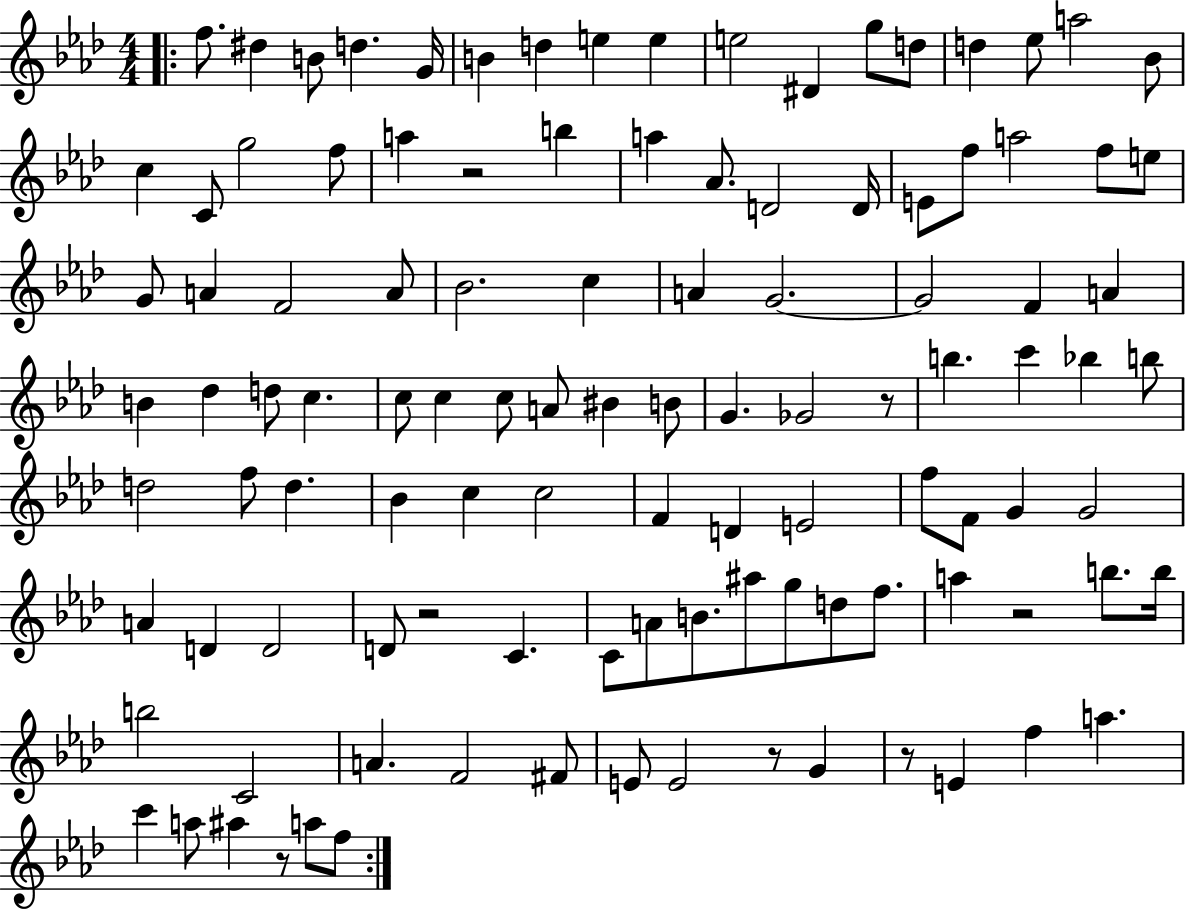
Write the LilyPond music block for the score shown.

{
  \clef treble
  \numericTimeSignature
  \time 4/4
  \key aes \major
  \repeat volta 2 { \bar ".|:" f''8. dis''4 b'8 d''4. g'16 | b'4 d''4 e''4 e''4 | e''2 dis'4 g''8 d''8 | d''4 ees''8 a''2 bes'8 | \break c''4 c'8 g''2 f''8 | a''4 r2 b''4 | a''4 aes'8. d'2 d'16 | e'8 f''8 a''2 f''8 e''8 | \break g'8 a'4 f'2 a'8 | bes'2. c''4 | a'4 g'2.~ | g'2 f'4 a'4 | \break b'4 des''4 d''8 c''4. | c''8 c''4 c''8 a'8 bis'4 b'8 | g'4. ges'2 r8 | b''4. c'''4 bes''4 b''8 | \break d''2 f''8 d''4. | bes'4 c''4 c''2 | f'4 d'4 e'2 | f''8 f'8 g'4 g'2 | \break a'4 d'4 d'2 | d'8 r2 c'4. | c'8 a'8 b'8. ais''8 g''8 d''8 f''8. | a''4 r2 b''8. b''16 | \break b''2 c'2 | a'4. f'2 fis'8 | e'8 e'2 r8 g'4 | r8 e'4 f''4 a''4. | \break c'''4 a''8 ais''4 r8 a''8 f''8 | }
}